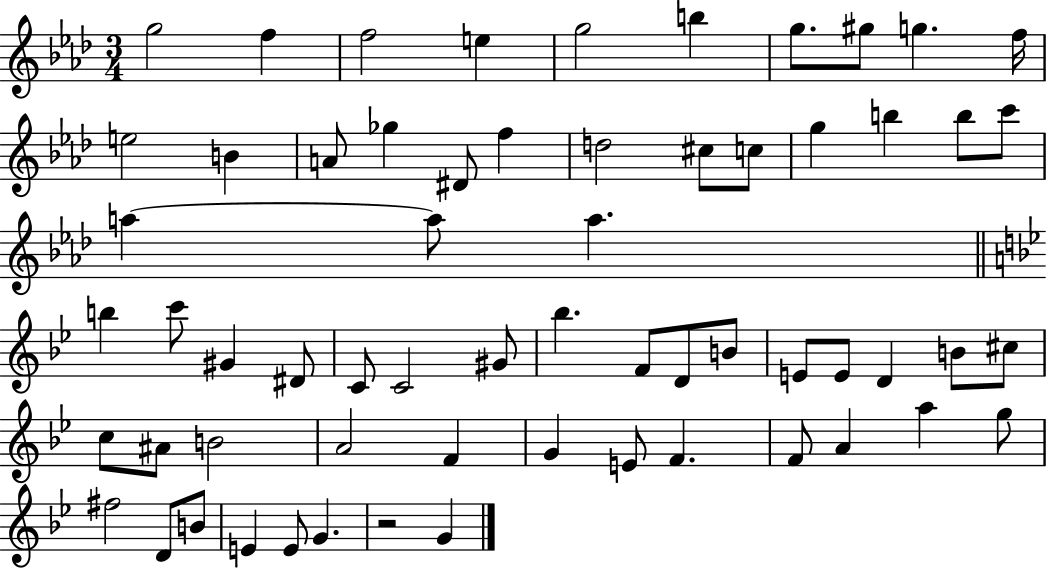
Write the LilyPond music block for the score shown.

{
  \clef treble
  \numericTimeSignature
  \time 3/4
  \key aes \major
  g''2 f''4 | f''2 e''4 | g''2 b''4 | g''8. gis''8 g''4. f''16 | \break e''2 b'4 | a'8 ges''4 dis'8 f''4 | d''2 cis''8 c''8 | g''4 b''4 b''8 c'''8 | \break a''4~ a''8 a''4. | \bar "||" \break \key bes \major b''4 c'''8 gis'4 dis'8 | c'8 c'2 gis'8 | bes''4. f'8 d'8 b'8 | e'8 e'8 d'4 b'8 cis''8 | \break c''8 ais'8 b'2 | a'2 f'4 | g'4 e'8 f'4. | f'8 a'4 a''4 g''8 | \break fis''2 d'8 b'8 | e'4 e'8 g'4. | r2 g'4 | \bar "|."
}